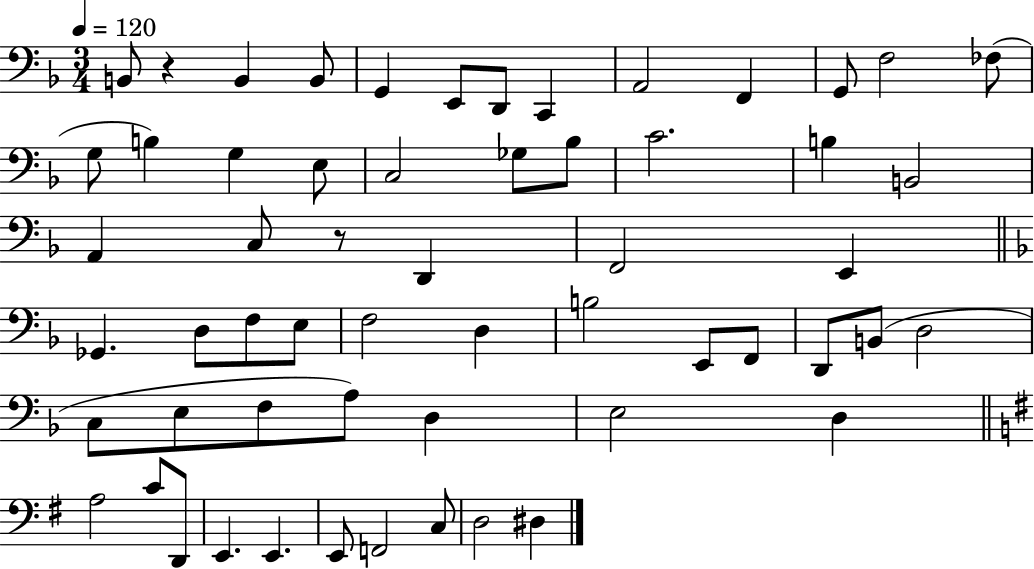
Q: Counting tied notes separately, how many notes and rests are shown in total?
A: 58